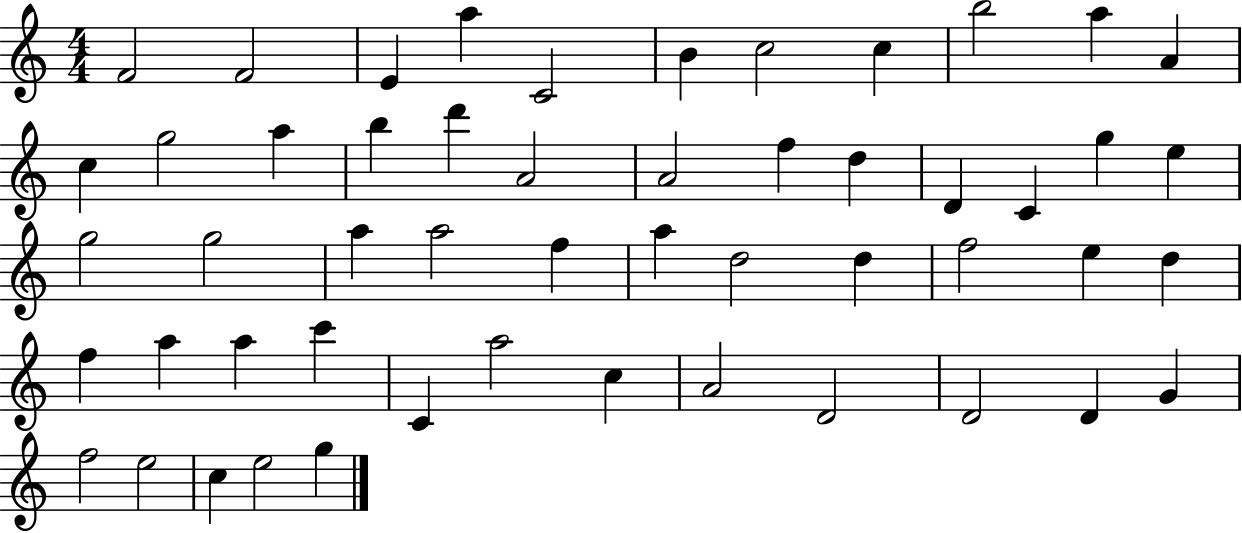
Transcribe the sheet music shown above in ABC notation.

X:1
T:
M:4/4
L:1/8
K:C
F4 F4 | E2 a2 C4 | B2 c4 c2 | b4 a2 A2 |
c2 g4 a2 | b2 d'2 A4 | A4 f2 d2 | D2 C2 g2 e2 |
g4 g4 | a2 a4 f2 | a2 d4 d2 | f4 e2 d2 |
f2 a2 a2 c'2 | C2 a4 c2 | A4 D4 | D4 D2 G2 |
f4 e4 | c2 e4 g2 |]